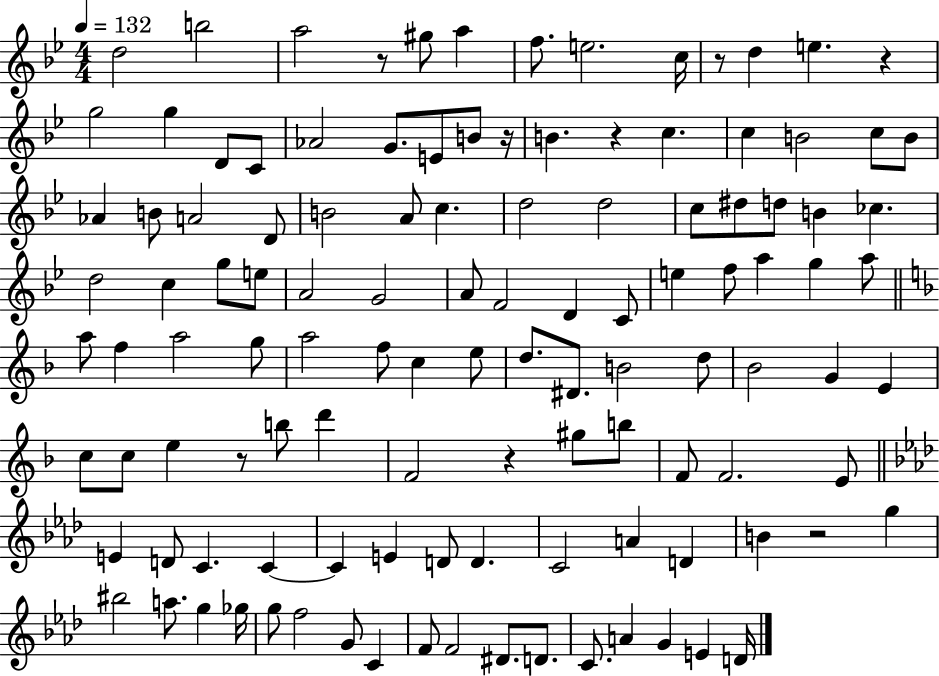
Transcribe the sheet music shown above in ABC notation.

X:1
T:
M:4/4
L:1/8
Q:1/4=132
K:Bb
d4 =b4 | a4 z ^g a2 | f3/2 =e6 c/2 | z d2 =e3 z2 |
g4 g2 D C | _A4 G3/2 =E =B z/2 | =B3 z2 c3 | c2 =B4 c =B |
_A2 =B =A4 D | =B4 A c3 | d4 d4 | c ^d =d =B2 _c3 |
d4 c2 g =e | A4 G4 | A F4 D2 C | =e2 f a2 g2 a ||
K:Dm
a f2 a4 g | a4 f c2 e | d3/2 ^D3/2 =B4 =d | B4 G2 E2 |
c c e2 z =b d'2 | F4 z2 ^g =b | F F6 E ||
K:Fm
=E2 =D C3 C2- | C2 =E2 =D =D3 | C4 =A2 =D2 | =B2 z4 g2 |
^b4 =a3/2 g2 _g/2 | g f4 G C2 | F F4 ^D3/2 =D3/2 | C3/2 =A2 G2 =E2 =D/2 |]